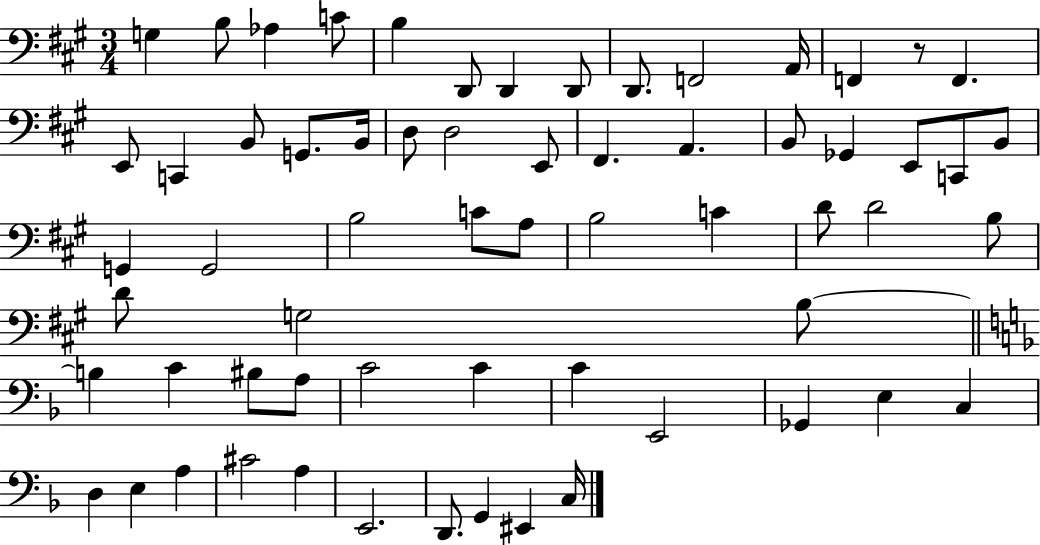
{
  \clef bass
  \numericTimeSignature
  \time 3/4
  \key a \major
  g4 b8 aes4 c'8 | b4 d,8 d,4 d,8 | d,8. f,2 a,16 | f,4 r8 f,4. | \break e,8 c,4 b,8 g,8. b,16 | d8 d2 e,8 | fis,4. a,4. | b,8 ges,4 e,8 c,8 b,8 | \break g,4 g,2 | b2 c'8 a8 | b2 c'4 | d'8 d'2 b8 | \break d'8 g2 b8~ | \bar "||" \break \key f \major b4 c'4 bis8 a8 | c'2 c'4 | c'4 e,2 | ges,4 e4 c4 | \break d4 e4 a4 | cis'2 a4 | e,2. | d,8. g,4 eis,4 c16 | \break \bar "|."
}